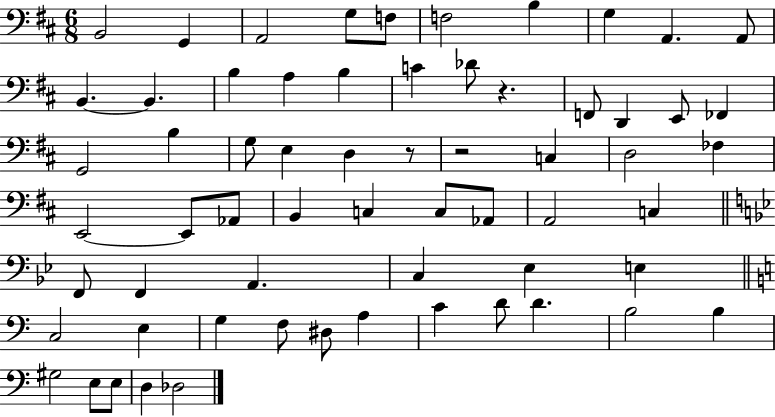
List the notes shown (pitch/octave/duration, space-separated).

B2/h G2/q A2/h G3/e F3/e F3/h B3/q G3/q A2/q. A2/e B2/q. B2/q. B3/q A3/q B3/q C4/q Db4/e R/q. F2/e D2/q E2/e Fb2/q G2/h B3/q G3/e E3/q D3/q R/e R/h C3/q D3/h Fb3/q E2/h E2/e Ab2/e B2/q C3/q C3/e Ab2/e A2/h C3/q F2/e F2/q A2/q. C3/q Eb3/q E3/q C3/h E3/q G3/q F3/e D#3/e A3/q C4/q D4/e D4/q. B3/h B3/q G#3/h E3/e E3/e D3/q Db3/h